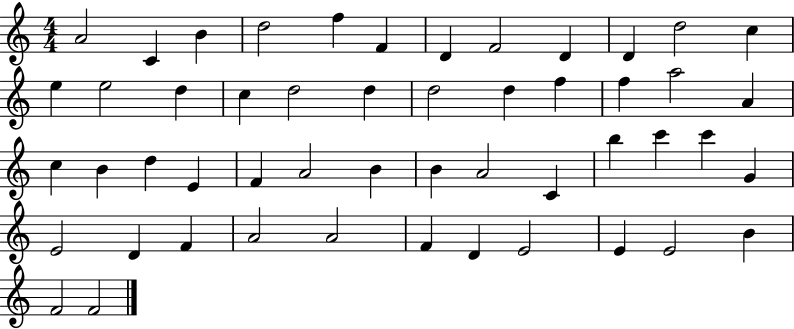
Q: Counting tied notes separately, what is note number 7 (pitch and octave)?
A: D4